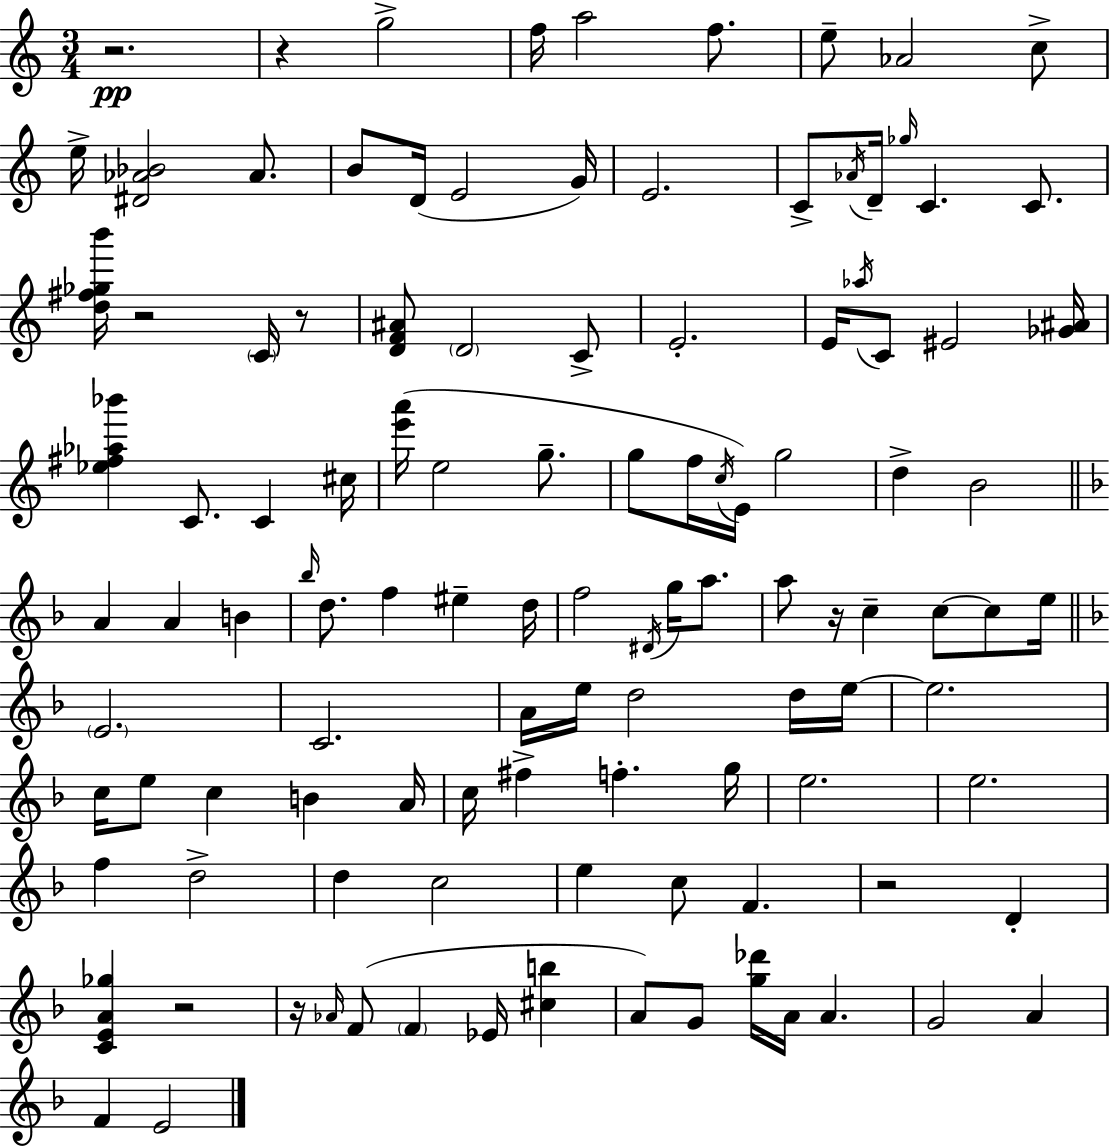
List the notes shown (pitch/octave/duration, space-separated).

R/h. R/q G5/h F5/s A5/h F5/e. E5/e Ab4/h C5/e E5/s [D#4,Ab4,Bb4]/h Ab4/e. B4/e D4/s E4/h G4/s E4/h. C4/e {Ab4/s} D4/s {Gb5/s} C4/q. C4/e. [D5,F#5,Gb5,B6]/s R/h C4/s R/e [D4,F4,A#4]/e D4/h C4/e E4/h. E4/s {Ab5/s} C4/e E#4/h [Gb4,A#4]/s [Eb5,F#5,Ab5,Bb6]/q C4/e. C4/q C#5/s [E6,A6]/s E5/h G5/e. G5/e F5/s {C5/s} E4/s G5/h D5/q B4/h A4/q A4/q B4/q {Bb5/s} D5/e. F5/q E#5/q D5/s F5/h {D#4/s} G5/s A5/e. A5/e R/s C5/q C5/e C5/e E5/s E4/h. C4/h. A4/s E5/s D5/h D5/s E5/s E5/h. C5/s E5/e C5/q B4/q A4/s C5/s F#5/q F5/q. G5/s E5/h. E5/h. F5/q D5/h D5/q C5/h E5/q C5/e F4/q. R/h D4/q [C4,E4,A4,Gb5]/q R/h R/s {Ab4/s} F4/e F4/q Eb4/s [C#5,B5]/q A4/e G4/e [G5,Db6]/s A4/s A4/q. G4/h A4/q F4/q E4/h